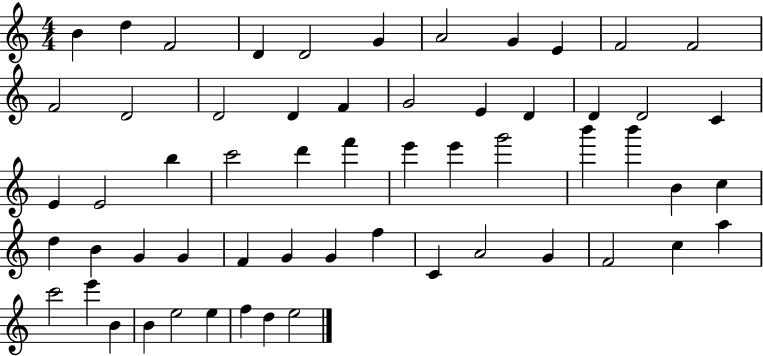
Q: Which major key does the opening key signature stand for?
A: C major